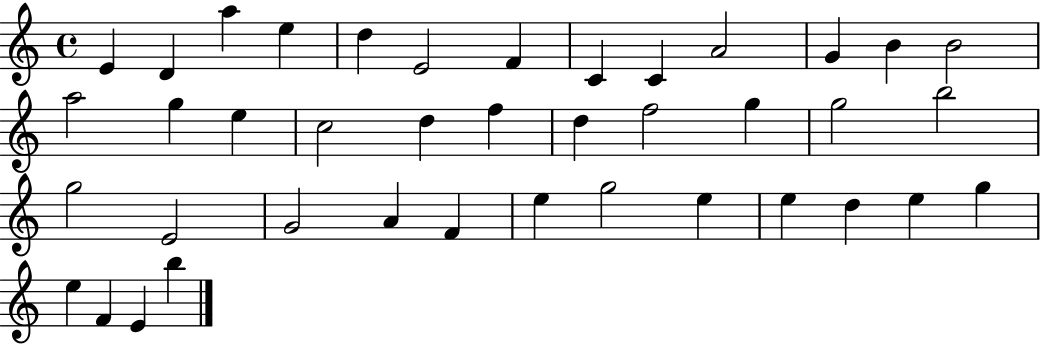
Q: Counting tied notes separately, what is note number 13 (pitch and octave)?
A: B4